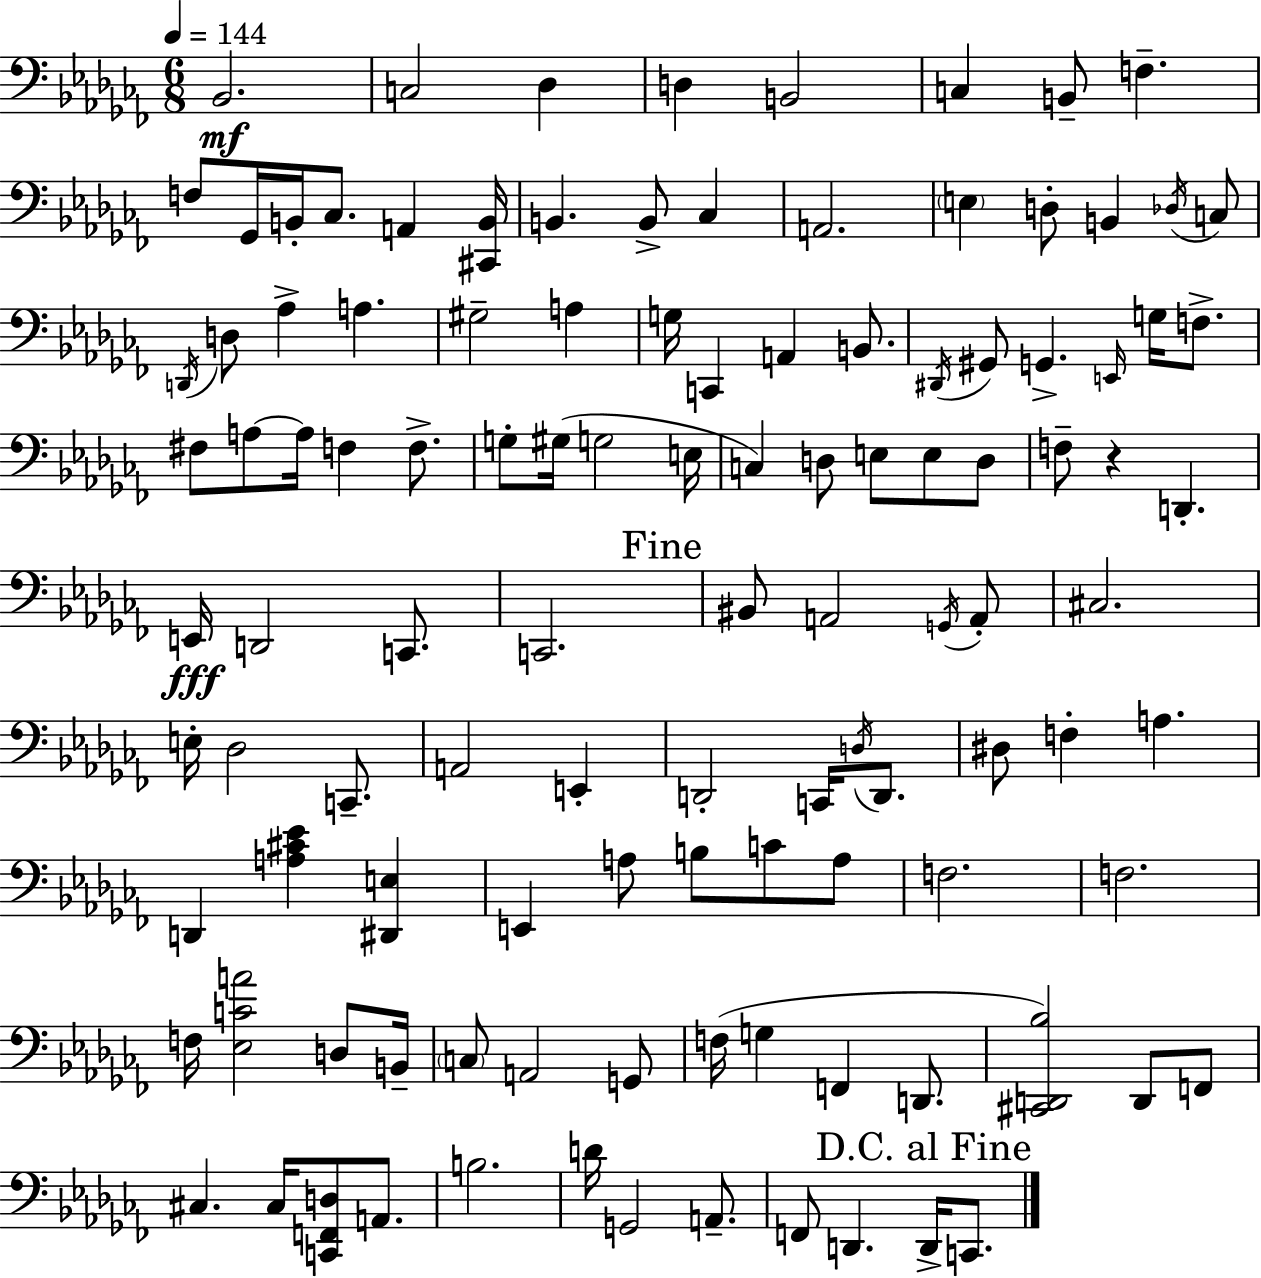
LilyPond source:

{
  \clef bass
  \numericTimeSignature
  \time 6/8
  \key aes \minor
  \tempo 4 = 144
  bes,2.\mf | c2 des4 | d4 b,2 | c4 b,8-- f4.-- | \break f8 ges,16 b,16-. ces8. a,4 <cis, b,>16 | b,4. b,8-> ces4 | a,2. | \parenthesize e4 d8-. b,4 \acciaccatura { des16 } c8 | \break \acciaccatura { d,16 } d8 aes4-> a4. | gis2-- a4 | g16 c,4 a,4 b,8. | \acciaccatura { dis,16 } gis,8 g,4.-> \grace { e,16 } g16 f8.-> | \break fis8 a8~ a16 f4 f8.-> | g8-. gis16( g2 e16 | c4) d8 e8 e8 d8 | f8-- r4 d,4.-. | \break e,16\fff d,2 c,8. | c,2. | \once \override Score.RehearsalMark.break-visibility = #begin-of-line-invisible \once \override Score.RehearsalMark.self-alignment-X = #RIGHT \mark "Fine" bis,8 a,2 \acciaccatura { g,16 } a,8-. | cis2. | \break e16-. des2 c,8.-- | a,2 e,4-. | d,2-. c,16 \acciaccatura { d16 } d,8. | dis8 f4-. a4. | \break d,4 <a cis' ees'>4 <dis, e>4 | e,4 a8 b8 c'8 a8 | f2. | f2. | \break f16 <ees c' a'>2 d8 b,16-- | \parenthesize c8 a,2 g,8 | f16( g4 f,4 d,8. | <cis, d, bes>2) d,8 f,8 | \break cis4. cis16 <c, f, d>8 a,8. | b2. | d'16 g,2 a,8.-- | f,8 d,4. d,16-> c,8. | \break \once \override Score.RehearsalMark.break-visibility = #begin-of-line-invisible \once \override Score.RehearsalMark.self-alignment-X = #RIGHT \mark "D.C. al Fine" \bar "|."
}